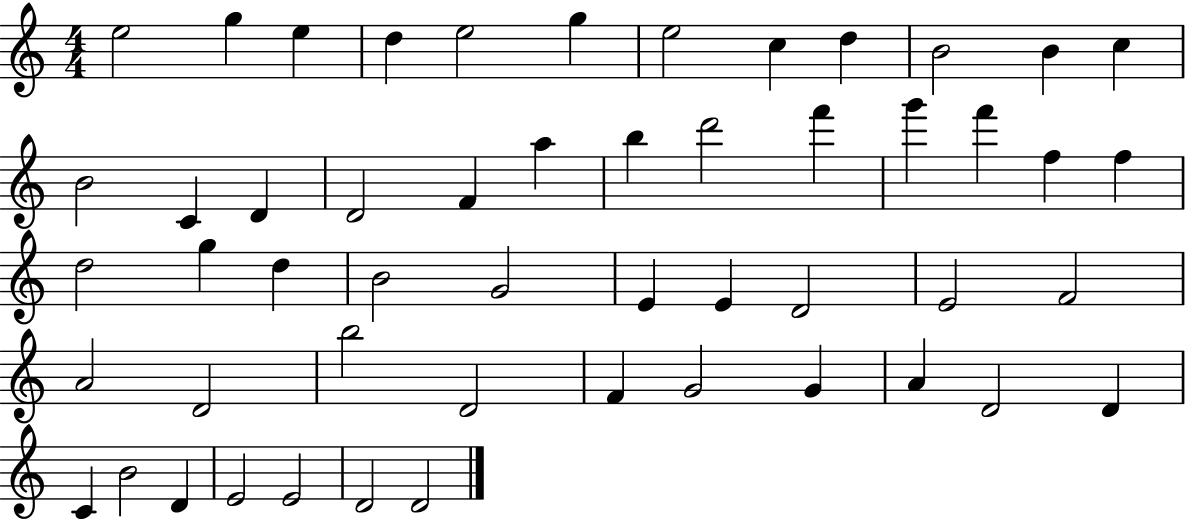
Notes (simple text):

E5/h G5/q E5/q D5/q E5/h G5/q E5/h C5/q D5/q B4/h B4/q C5/q B4/h C4/q D4/q D4/h F4/q A5/q B5/q D6/h F6/q G6/q F6/q F5/q F5/q D5/h G5/q D5/q B4/h G4/h E4/q E4/q D4/h E4/h F4/h A4/h D4/h B5/h D4/h F4/q G4/h G4/q A4/q D4/h D4/q C4/q B4/h D4/q E4/h E4/h D4/h D4/h